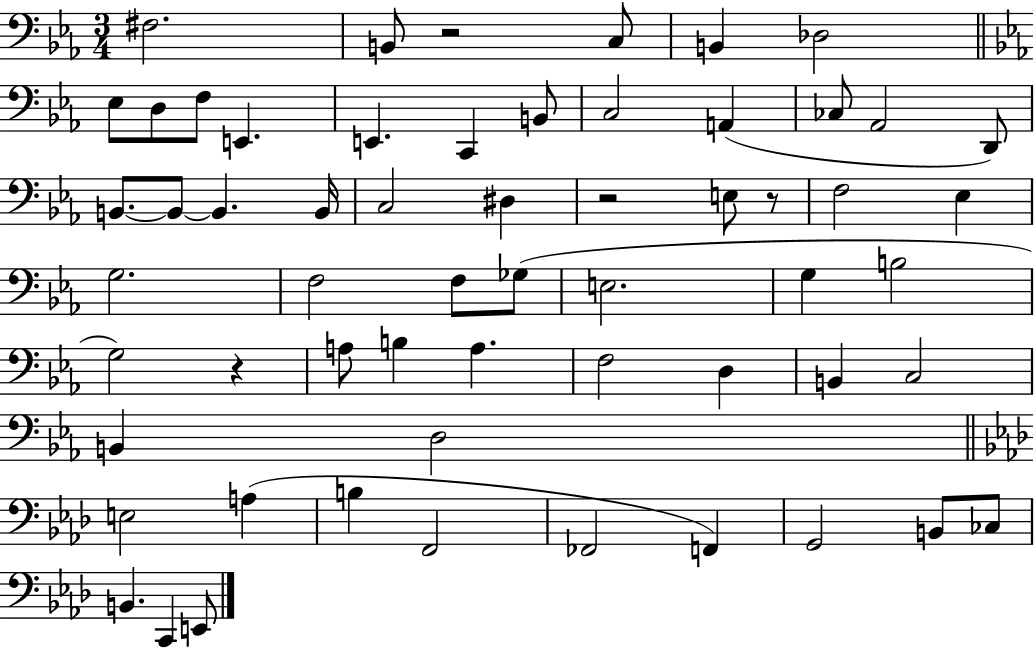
F#3/h. B2/e R/h C3/e B2/q Db3/h Eb3/e D3/e F3/e E2/q. E2/q. C2/q B2/e C3/h A2/q Cb3/e Ab2/h D2/e B2/e. B2/e B2/q. B2/s C3/h D#3/q R/h E3/e R/e F3/h Eb3/q G3/h. F3/h F3/e Gb3/e E3/h. G3/q B3/h G3/h R/q A3/e B3/q A3/q. F3/h D3/q B2/q C3/h B2/q D3/h E3/h A3/q B3/q F2/h Fb2/h F2/q G2/h B2/e Cb3/e B2/q. C2/q E2/e